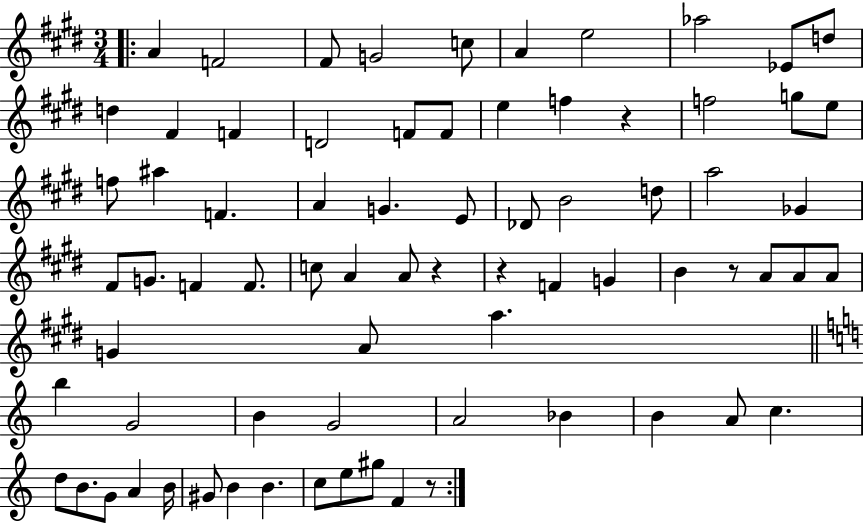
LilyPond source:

{
  \clef treble
  \numericTimeSignature
  \time 3/4
  \key e \major
  \repeat volta 2 { \bar ".|:" a'4 f'2 | fis'8 g'2 c''8 | a'4 e''2 | aes''2 ees'8 d''8 | \break d''4 fis'4 f'4 | d'2 f'8 f'8 | e''4 f''4 r4 | f''2 g''8 e''8 | \break f''8 ais''4 f'4. | a'4 g'4. e'8 | des'8 b'2 d''8 | a''2 ges'4 | \break fis'8 g'8. f'4 f'8. | c''8 a'4 a'8 r4 | r4 f'4 g'4 | b'4 r8 a'8 a'8 a'8 | \break g'4 a'8 a''4. | \bar "||" \break \key a \minor b''4 g'2 | b'4 g'2 | a'2 bes'4 | b'4 a'8 c''4. | \break d''8 b'8. g'8 a'4 b'16 | gis'8 b'4 b'4. | c''8 e''8 gis''8 f'4 r8 | }
}